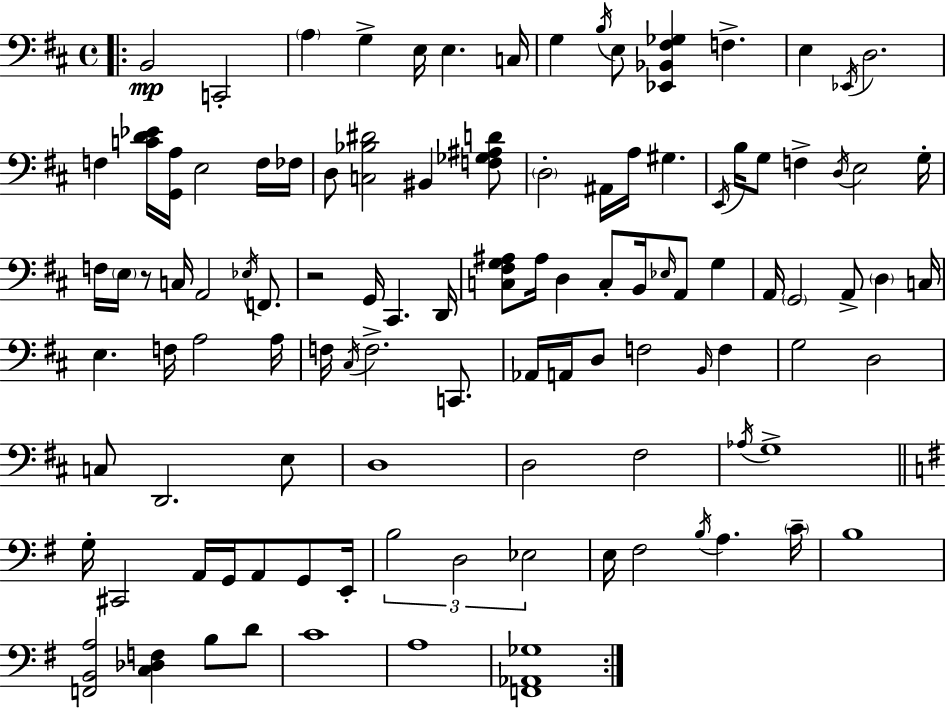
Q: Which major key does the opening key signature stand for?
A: D major